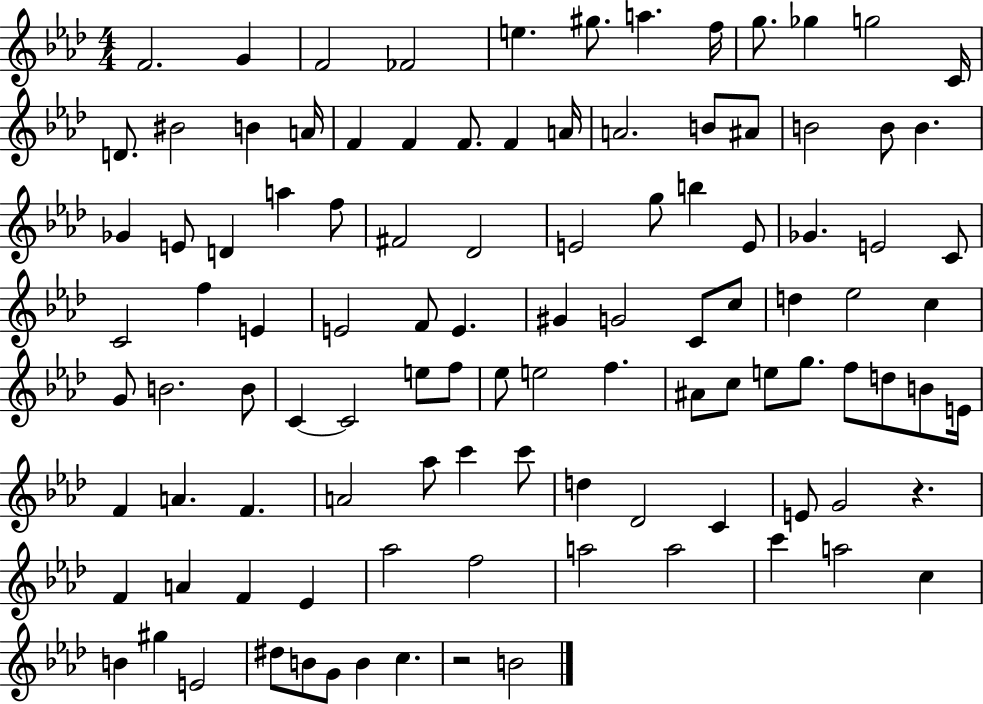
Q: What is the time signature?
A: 4/4